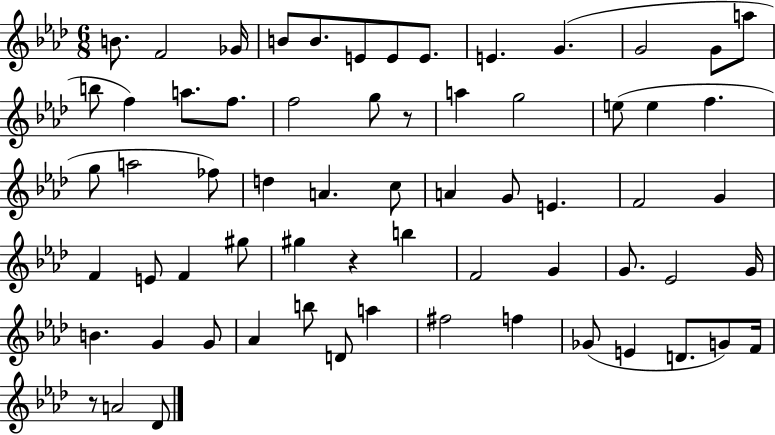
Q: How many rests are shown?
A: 3